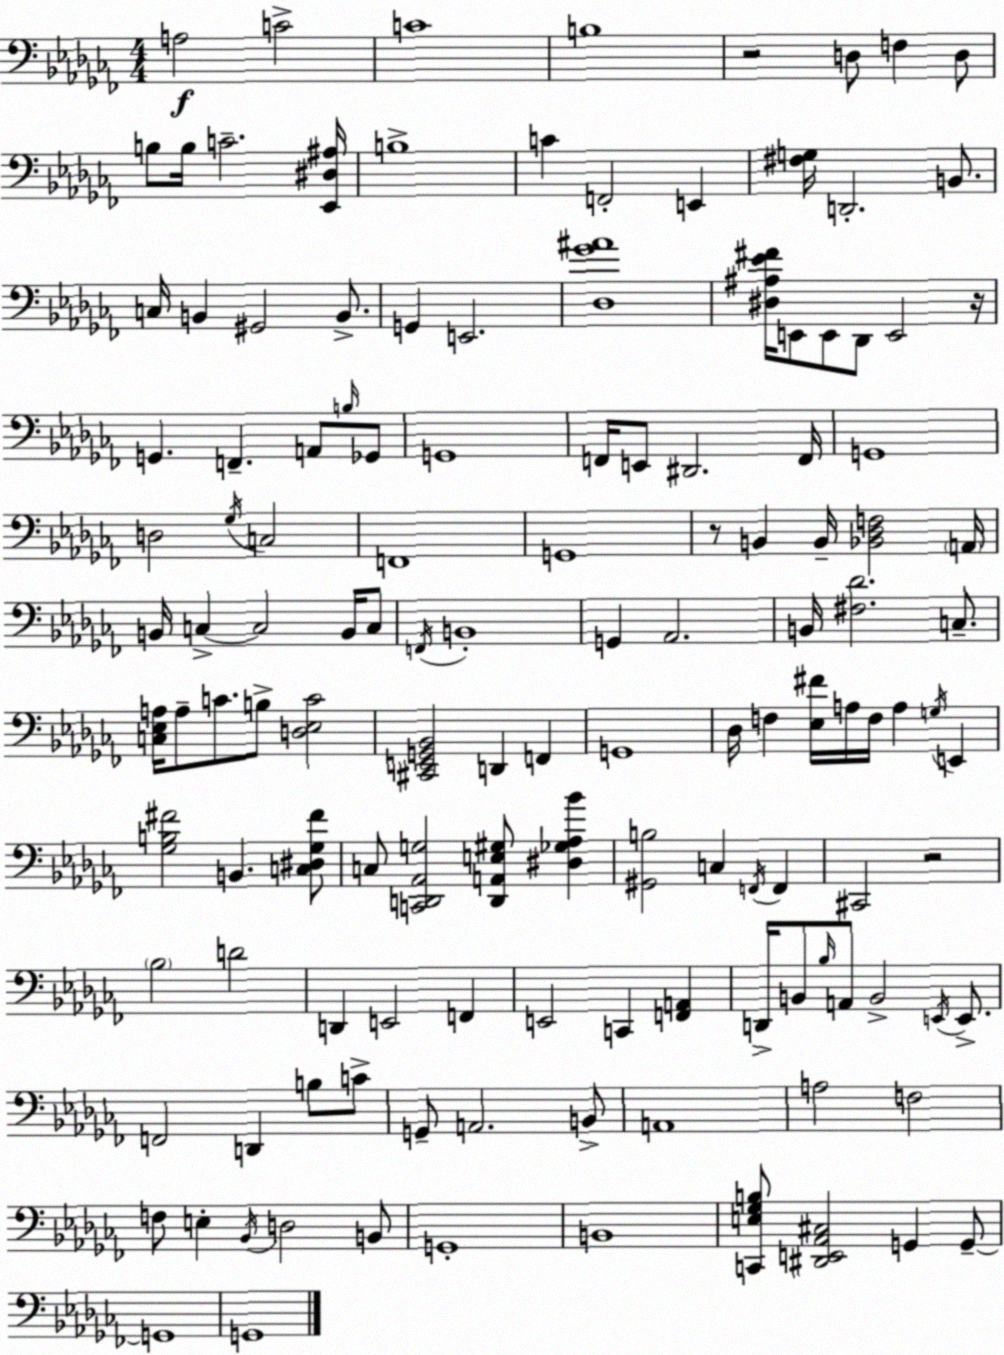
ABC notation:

X:1
T:
M:4/4
L:1/8
K:Abm clef=bass
!f!=A,4 !accent!=C4 | =C8 | =B,8 | z4 =D, =F,2 =D, |
=B, =B,/2 !tenuto!=C6 [E,,^D,^A,]/2 | !accent!=B,8 | =C2 .=F,,4 =E,,2 | [^F,=G,]/2 .=D,,6 =B,,3/2 |
=C,/2 =B,,2 ^G,,4 !accent!=B,,3/2 | =G,,2 =E,,6 | [D,G^A]8 | [^D,^A,E^F]/2 =E,, =E,, _D,, =E,,4 z/2 |
=G,,3 !tenuto!=F,,3 =A,, {=B,/2} _G,, | =G,,8 | =F,,/2 =E,, ^D,,6 =F,,/2 | =G,,8 |
=D,4 {/G,/2} =C,4 | =F,,8 | =G,,8 | z =B,,2 !tenuto!=B,,/2 [_B,,D,=F,]4 =A,,/2 |
=B,,/2 !accent!=C,2- =C,4 =B,,/2 =C, | {/=F,,/2} .=B,,8 | =G,,2 A,,6 | =B,,/2 [^F,D]6 !tenuto!=C,3/2 |
[=C,E,=A,]/2 !tenuto!=A, =C3/2 !accent!=B, [=D,E,=C]4 | [^C,,=E,,=G,,B,,]4 =D,,2 =F,,2 | =G,,8 | D,/2 =F,2 [E,^F]/2 =A,/2 =F,/2 =A,2 {/=G,/2} =E,,2 |
[G,=B,^F]4 =B,,3 [=C,^D,G,^F] | =C, [=C,,=D,,A,,=G,]4 [=D,,=A,,=E,^G,] [^D,_G,_A,B]2 | [^G,,=B,]4 =C,2 {/=F,,/2} =F,,2 | ^C,,4 z4 |
B,4 =D4 | =D,,2 =E,,4 =F,,2 | =E,,4 =C,,2 [=F,,=A,,]2 | !accent!=D,,/2 =B,, {_B,/2} =A,, !accent!=B,,4 {/=E,,/2} !accent!=E,,3/2 |
=F,,4 =D,,2 =B, !accent!=C | !tenuto!=G,, =A,,6 !accent!=B,, | =A,,8 | =A,4 =F,4 |
=F, .=E,2 {/B,,/2} =D,4 =B,, | .=G,,8 | =B,,8 | [=C,,=E,G,=B,] [^D,,=E,,A,,^C,]4 =G,,2 !tenuto!=G,,- |
=G,,8 | =G,,8 |]